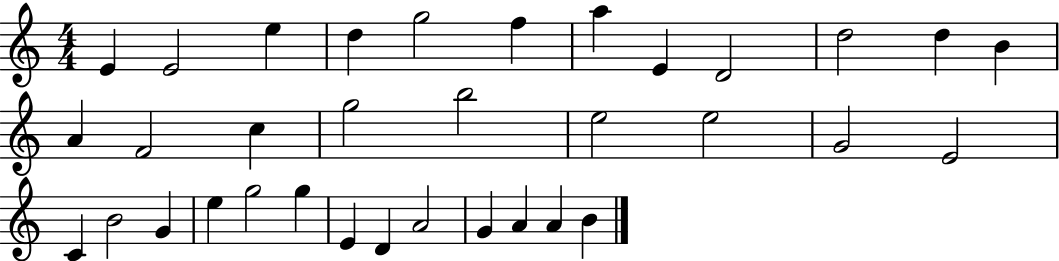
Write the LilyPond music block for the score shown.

{
  \clef treble
  \numericTimeSignature
  \time 4/4
  \key c \major
  e'4 e'2 e''4 | d''4 g''2 f''4 | a''4 e'4 d'2 | d''2 d''4 b'4 | \break a'4 f'2 c''4 | g''2 b''2 | e''2 e''2 | g'2 e'2 | \break c'4 b'2 g'4 | e''4 g''2 g''4 | e'4 d'4 a'2 | g'4 a'4 a'4 b'4 | \break \bar "|."
}